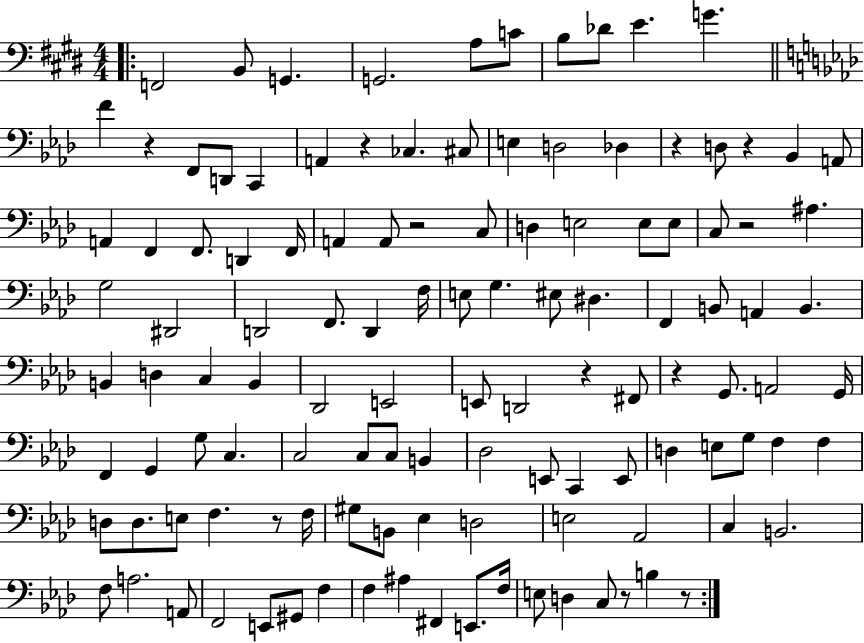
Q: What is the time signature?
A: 4/4